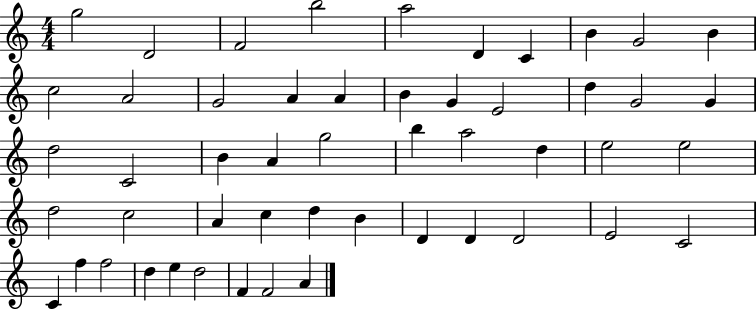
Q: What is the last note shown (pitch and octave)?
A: A4